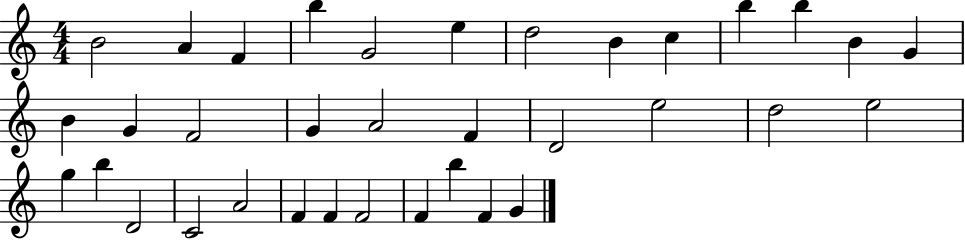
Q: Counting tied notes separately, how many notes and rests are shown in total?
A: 35